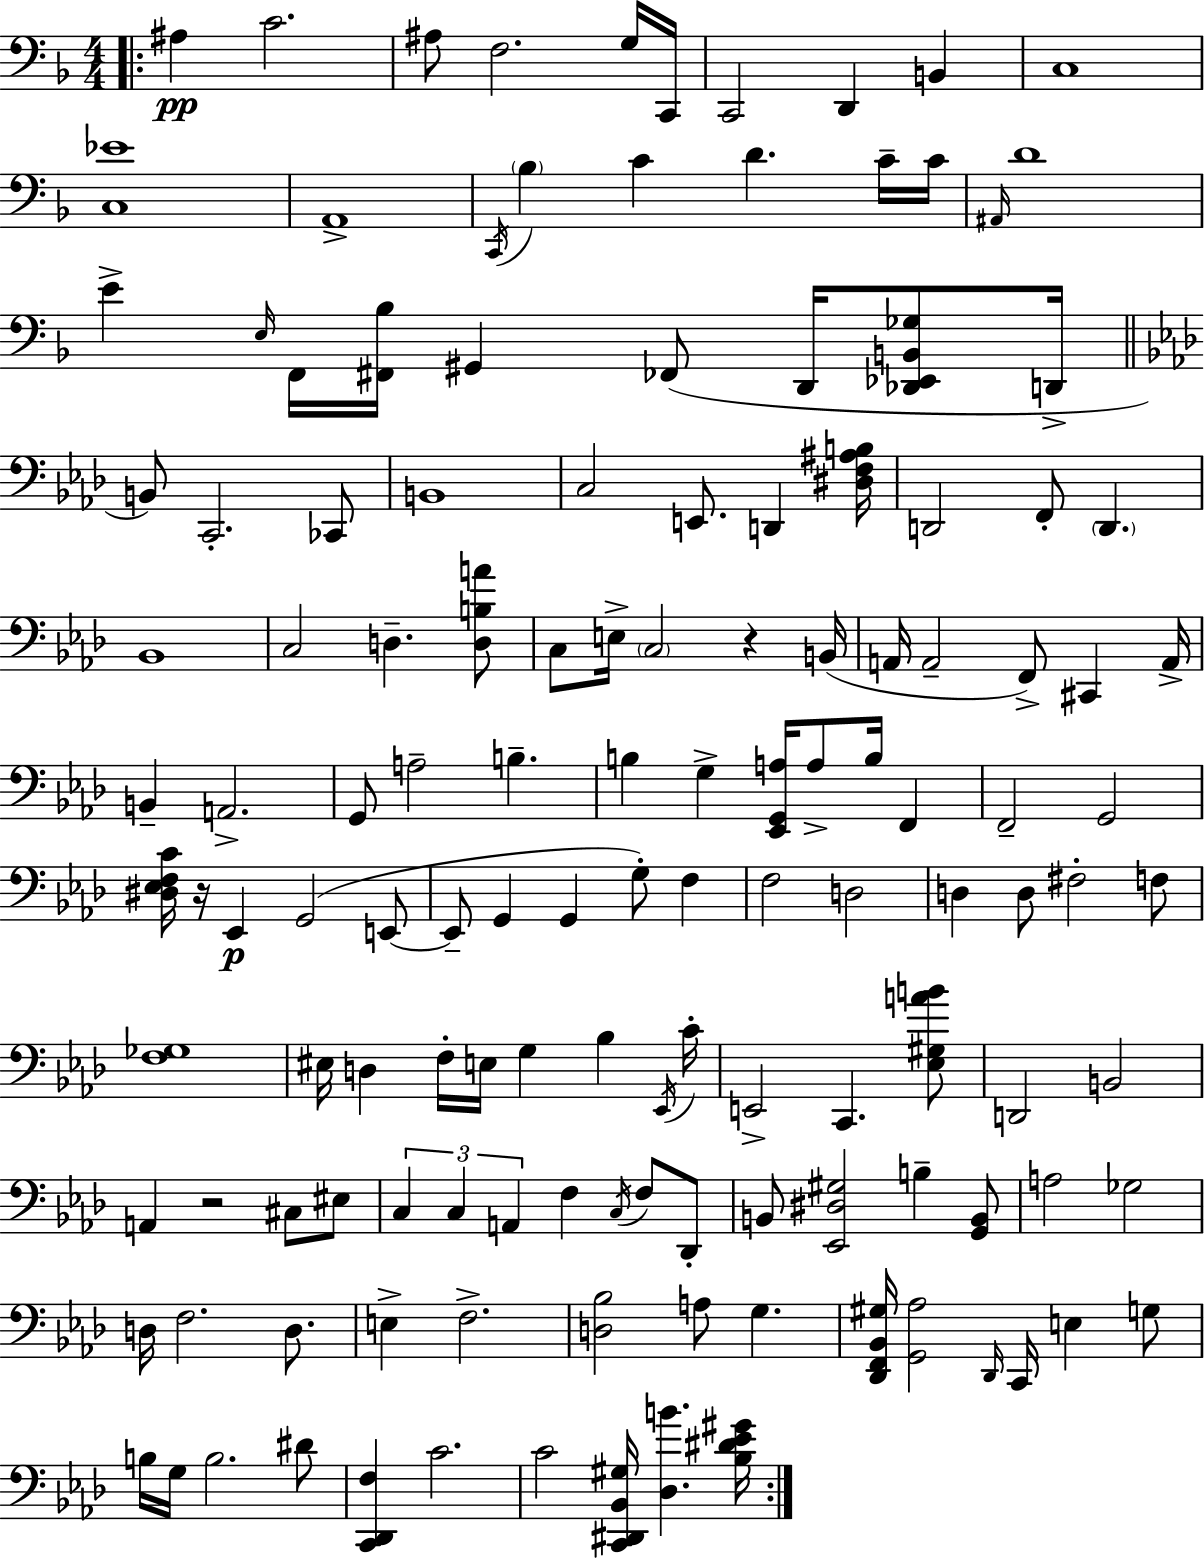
{
  \clef bass
  \numericTimeSignature
  \time 4/4
  \key d \minor
  \repeat volta 2 { \bar ".|:" ais4\pp c'2. | ais8 f2. g16 c,16 | c,2 d,4 b,4 | c1 | \break <c ees'>1 | a,1-> | \acciaccatura { c,16 } \parenthesize bes4 c'4 d'4. c'16-- c'16 | \grace { ais,16 } d'1 | \break e'4-> \grace { e16 } f,16 <fis, bes>16 gis,4 fes,8( d,16 <des, ees, b, ges>8 d,16-> | \bar "||" \break \key aes \major b,8) c,2.-. ces,8 | b,1 | c2 e,8. d,4 <dis f ais b>16 | d,2 f,8-. \parenthesize d,4. | \break bes,1 | c2 d4.-- <d b a'>8 | c8 e16-> \parenthesize c2 r4 b,16( | a,16 a,2-- f,8->) cis,4 a,16-> | \break b,4-- a,2.-> | g,8 a2-- b4.-- | b4 g4-> <ees, g, a>16 a8-> b16 f,4 | f,2-- g,2 | \break <dis ees f c'>16 r16 ees,4\p g,2( e,8~ | e,8-- g,4 g,4 g8-.) f4 | f2 d2 | d4 d8 fis2-. f8 | \break <f ges>1 | eis16 d4 f16-. e16 g4 bes4 \acciaccatura { ees,16 } c'16-. | e,2-> c,4. <ees gis a' b'>8 | d,2 b,2 | \break a,4 r2 cis8 eis8 | \tuplet 3/2 { c4 c4 a,4 } f4 \acciaccatura { c16 } f8 des,8-. | b,8 <ees, dis gis>2 b4-- <g, b,>8 | a2 ges2 | \break d16 f2. d8. | e4-> f2.-> | <d bes>2 a8 g4. | <des, f, bes, gis>16 <g, aes>2 \grace { des,16 } c,16 e4 g8 | \break b16 g16 b2. dis'8 | <c, des, f>4 c'2. | c'2 <c, dis, bes, gis>16 <des b'>4. <bes dis' ees' gis'>16 | }
}